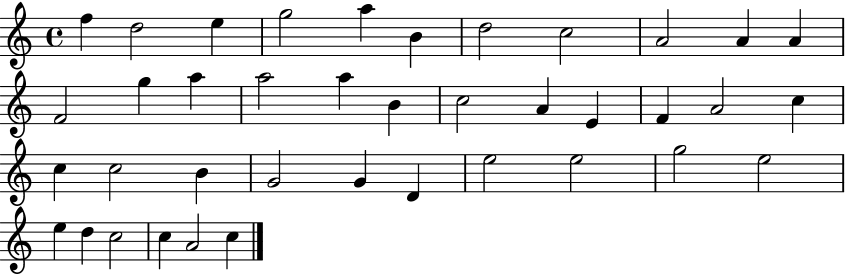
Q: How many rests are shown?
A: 0